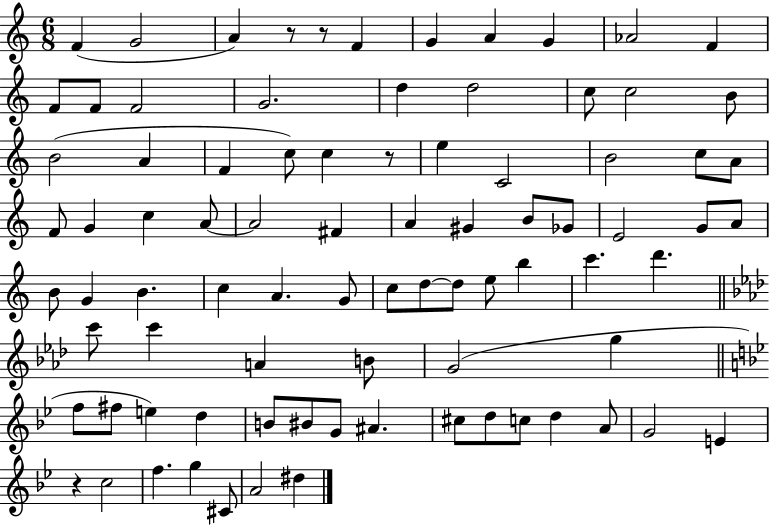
X:1
T:
M:6/8
L:1/8
K:C
(F2 G4 | A2) z z F2 | G2 A2 G2 | _A4 F2 |
F F F4 | G6 | d2 d4 | c c4 B |
(B4 A2 | F2 c) c2 z | e2 C4 | B4 c A |
F G2 c2 A- | A4 ^F2 | A2 ^G2 B _G | E4 G A |
B G2 B3 | c2 A3 G | c d- d e b2 | c'3 d'3 ||
K:Fm
c' c'2 =A2 =B | (G4 g2 ||
K:Bb
f ^f =e2) d2 | =B ^B G ^A3 | ^c d =c d2 A | G4 =E2 |
z2 c4 | f3 g2 ^C | A4 ^d2 |]